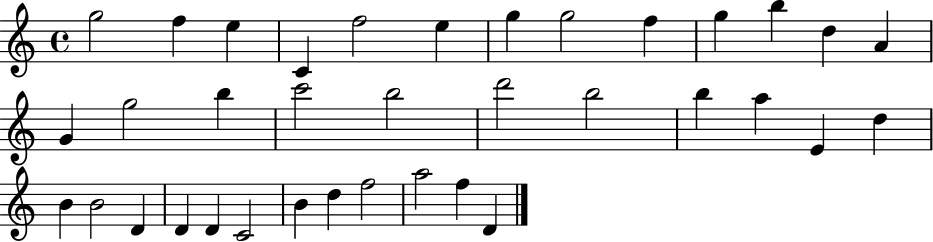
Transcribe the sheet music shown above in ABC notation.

X:1
T:
M:C
L:1/8
K:C
g4 f2 e2 | C2 f4 e2 | g2 g4 f2 | g2 b2 d2 A2 |
G2 g4 b2 | c'4 b4 | d'4 b4 | b2 a2 E2 d2 |
B2 B4 D2 | D2 D2 C4 | B2 d2 f4 | a4 f2 D2 |]